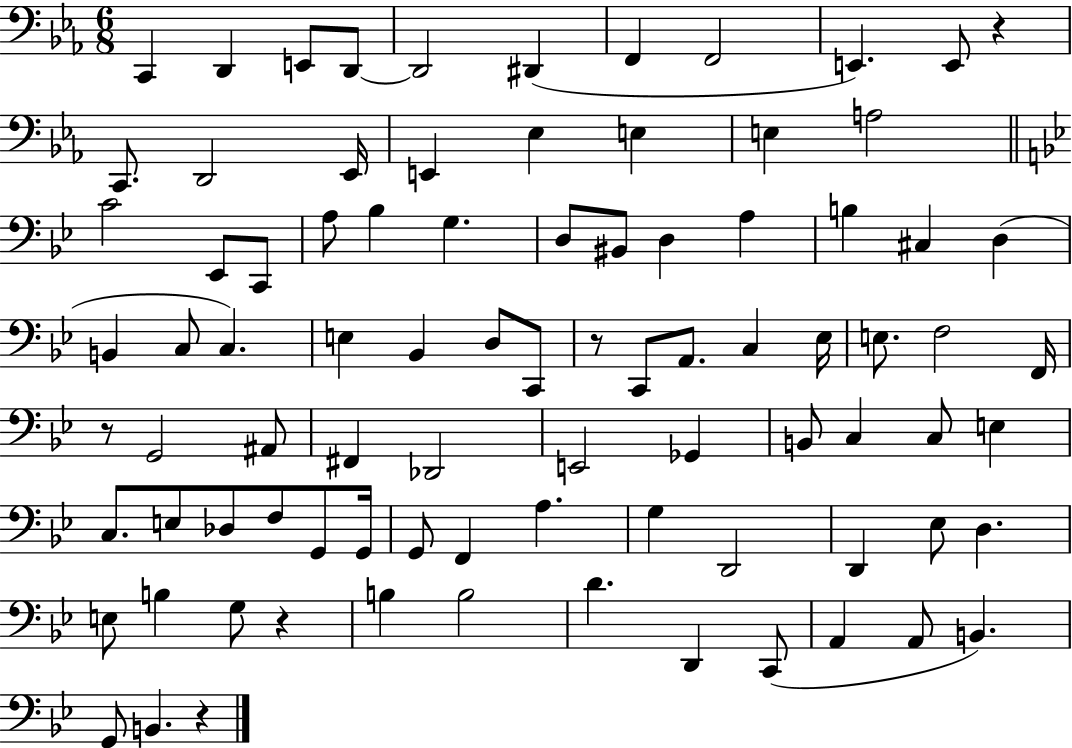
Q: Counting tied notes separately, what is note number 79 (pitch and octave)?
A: A2